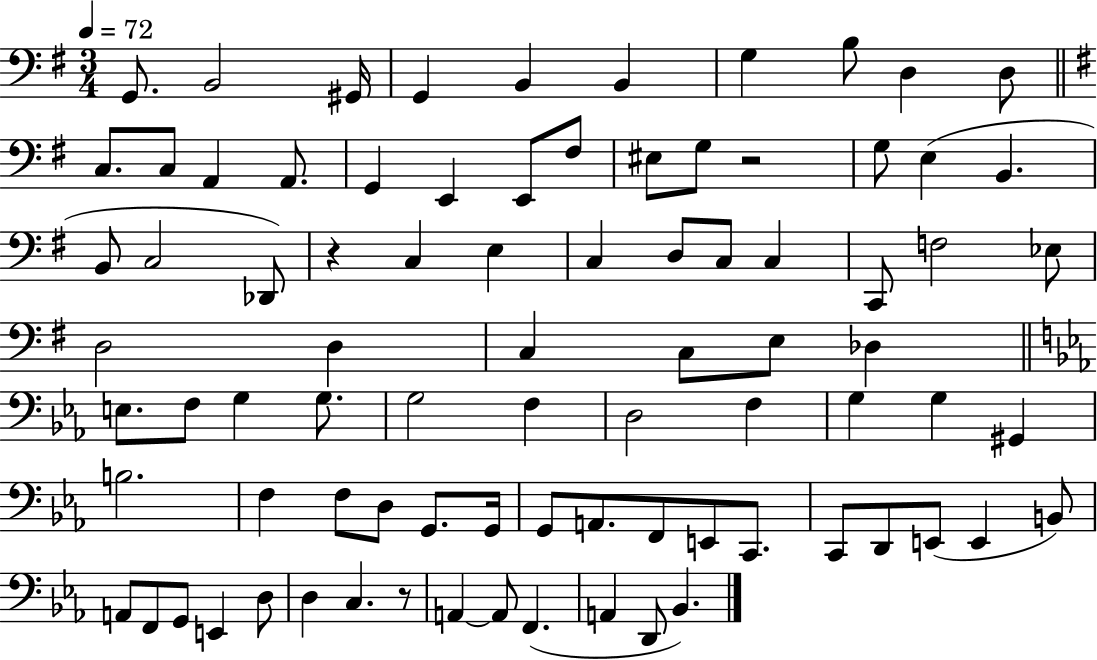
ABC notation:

X:1
T:
M:3/4
L:1/8
Q:1/4=72
K:G clef=bass
G,,3/2 B,,4 ^G,,/2 | G,,2 B,,2 B,,2 | G,2 B, D,2 D, ||
K:G clef=bass
C,3/2 C, A,,2 A,,3/2 | G,,2 E,,2 E,, F, | ^E, G, z4 | G, (E,2 B,,3 |
B,, C,4 _D,,) | z2 C,2 E,2 | C,2 D, C, C,2 | C,, =F,4 _E, |
D,4 D,2 | C,2 C, E, _D,2 ||
K:Eb clef=bass
=E,3/2 F, G,2 G,3/2 | G,4 F,2 | D,4 F,2 | G,2 G,2 ^G,,2 |
=B,6 | F,2 F, D, G,,3/2 G,,/2 | G,, =A,,3/2 F,, =E,, C,,3/2 | C,, D,, (=E,, =E,,2 =B,,) |
=A,, F,, G,, =E,,2 D, | D,2 C,3 z | =A,,2- =A,, (F,,3 | =A,,2 D,, B,,3) |]